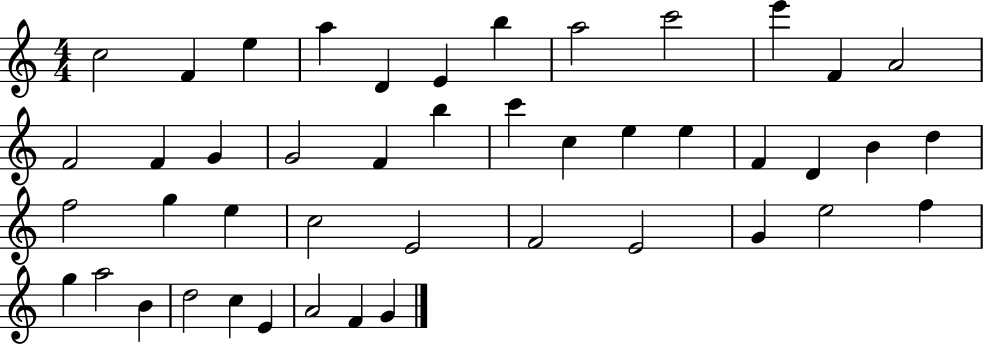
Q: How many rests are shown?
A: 0